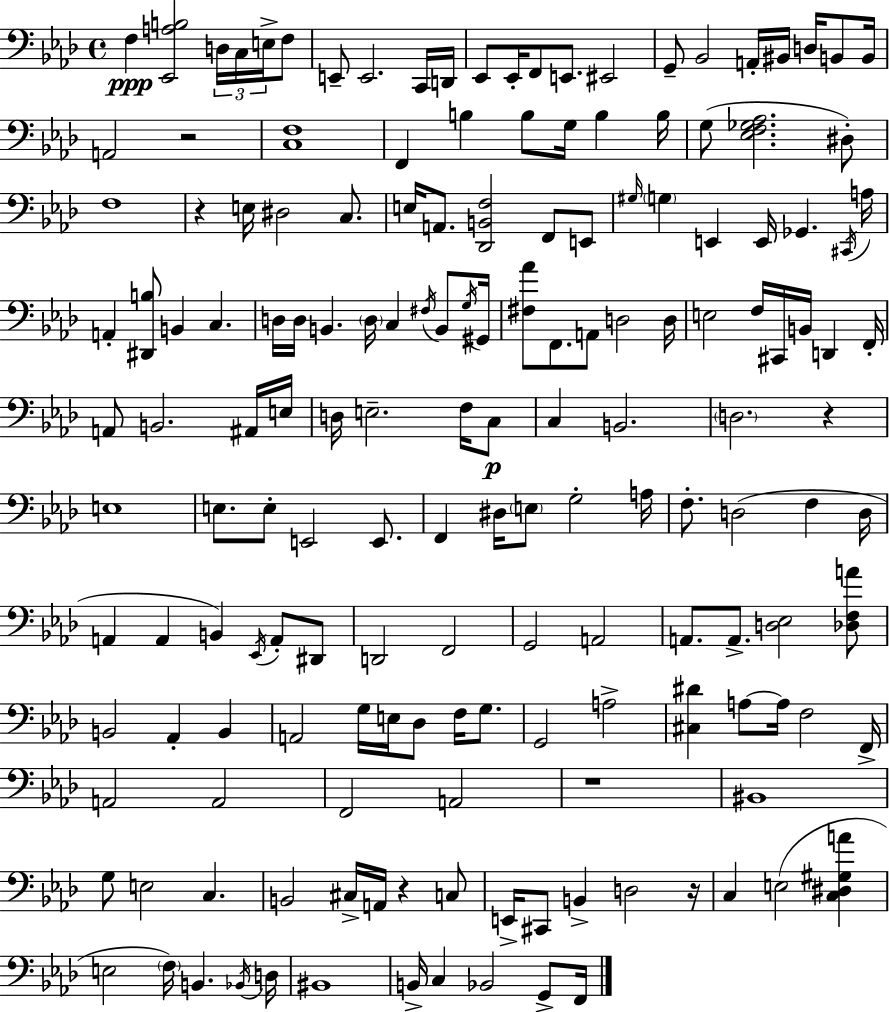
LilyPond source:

{
  \clef bass
  \time 4/4
  \defaultTimeSignature
  \key aes \major
  f4\ppp <ees, a b>2 \tuplet 3/2 { d16 c16 e16-> } f8 | e,8-- e,2. c,16 d,16 | ees,8 ees,16-. f,8 e,8. eis,2 | g,8-- bes,2 a,16-. bis,16 d16 b,8 b,16 | \break a,2 r2 | <c f>1 | f,4 b4 b8 g16 b4 b16 | g8( <ees f ges aes>2. dis8-.) | \break f1 | r4 e16 dis2 c8. | e16 a,8. <des, b, f>2 f,8 e,8 | \grace { gis16 } \parenthesize g4 e,4 e,16 ges,4. \acciaccatura { cis,16 } a16 | \break a,4-. <dis, b>8 b,4 c4. | d16 d16 b,4. \parenthesize d16 c4 \acciaccatura { fis16 } b,8 \acciaccatura { g16 } gis,16 | <fis aes'>8 f,8. a,8 d2 d16 | e2 f16 cis,16 b,16 d,4 f,16-. | \break a,8 b,2. ais,16 e16 | d16 e2.-- f16 c8\p | c4 b,2. | \parenthesize d2. r4 | \break e1 | e8. e8-. e,2 e,8. | f,4 dis16 \parenthesize e8 g2-. a16 | f8.-. d2( f4 d16 | \break a,4 a,4 b,4) \acciaccatura { ees,16 } a,8-. dis,8 | d,2 f,2 | g,2 a,2 | a,8. a,8.-> <d ees>2 <des f a'>8 | \break b,2 aes,4-. b,4 | a,2 g16 e16 des8 f16 g8. | g,2 a2-> | <cis dis'>4 a8~ a16 f2 f,16-> | \break a,2 a,2 | f,2 a,2 | r1 | bis,1 | \break g8 e2 c4. | b,2 cis16-> a,16 r4 c8 | e,16-> cis,8 b,4-> d2 r16 | c4 e2( <c dis gis a'>4 | \break e2 \parenthesize f16) b,4. \acciaccatura { bes,16 } d16 | bis,1 | b,16-> c4 bes,2 g,8-> f,16 | \bar "|."
}